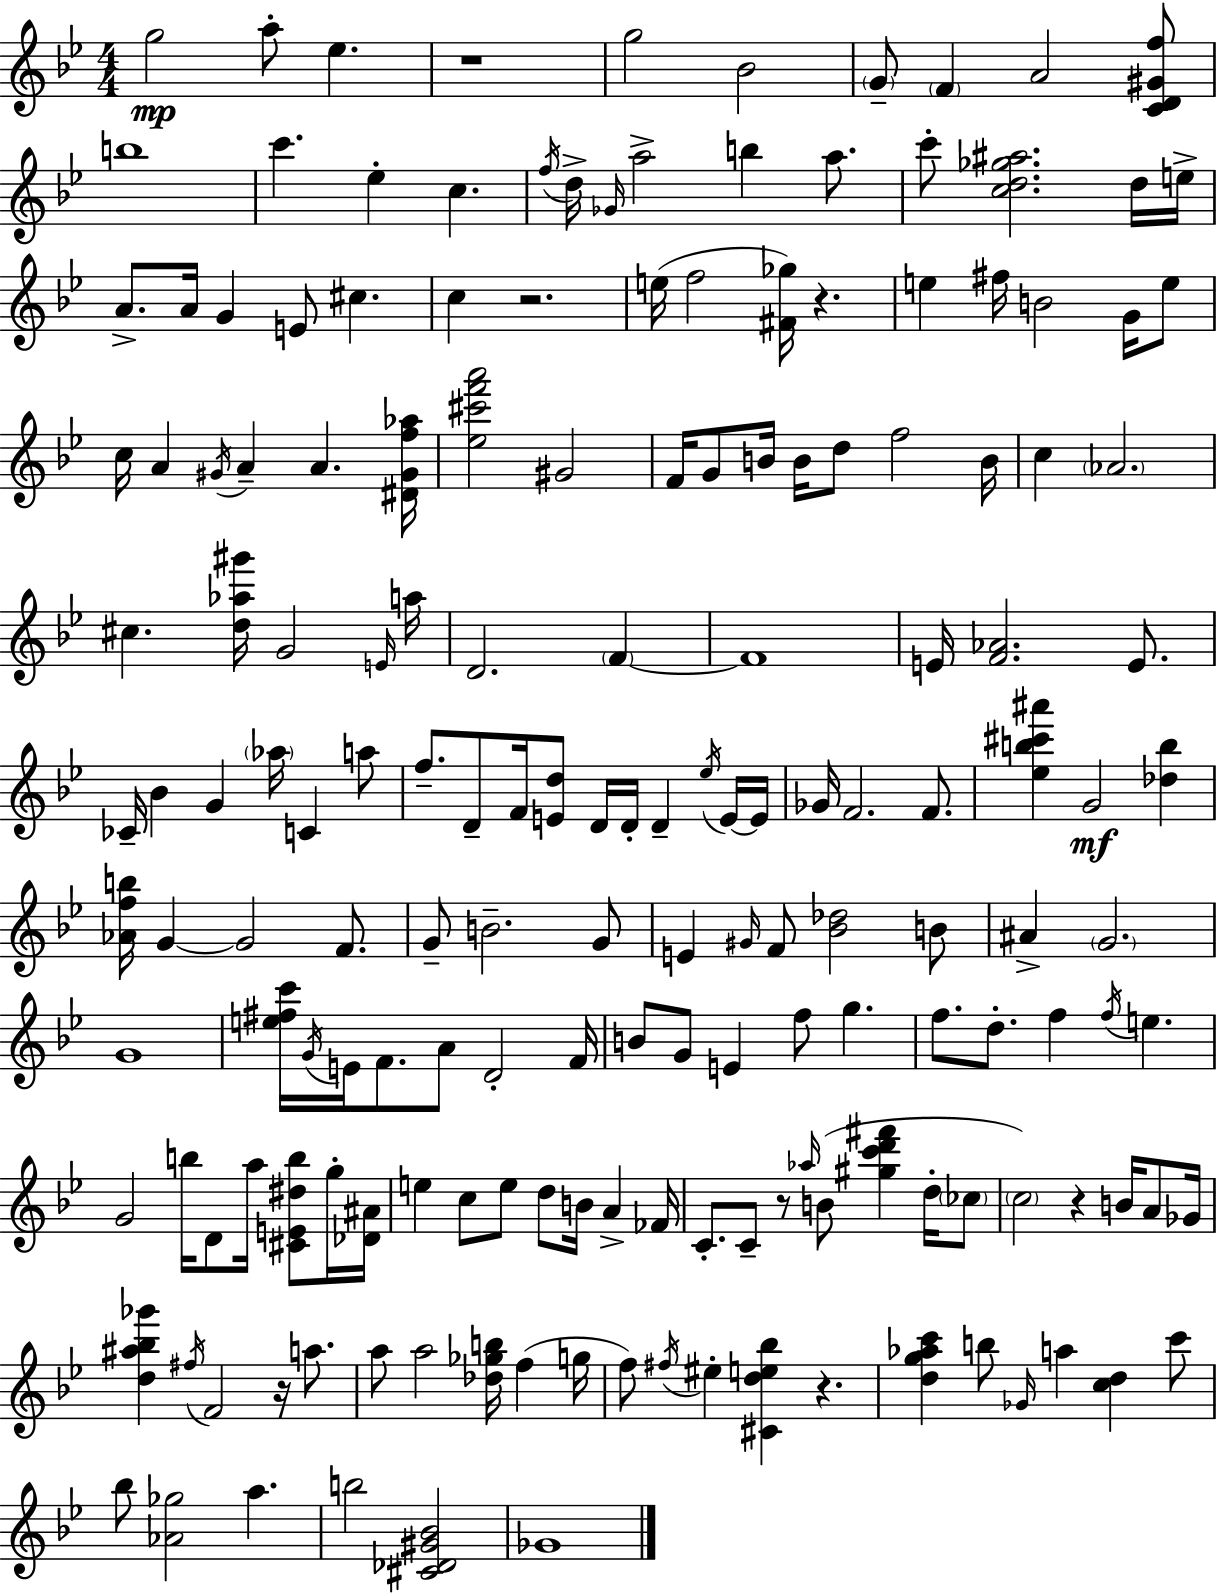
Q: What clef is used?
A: treble